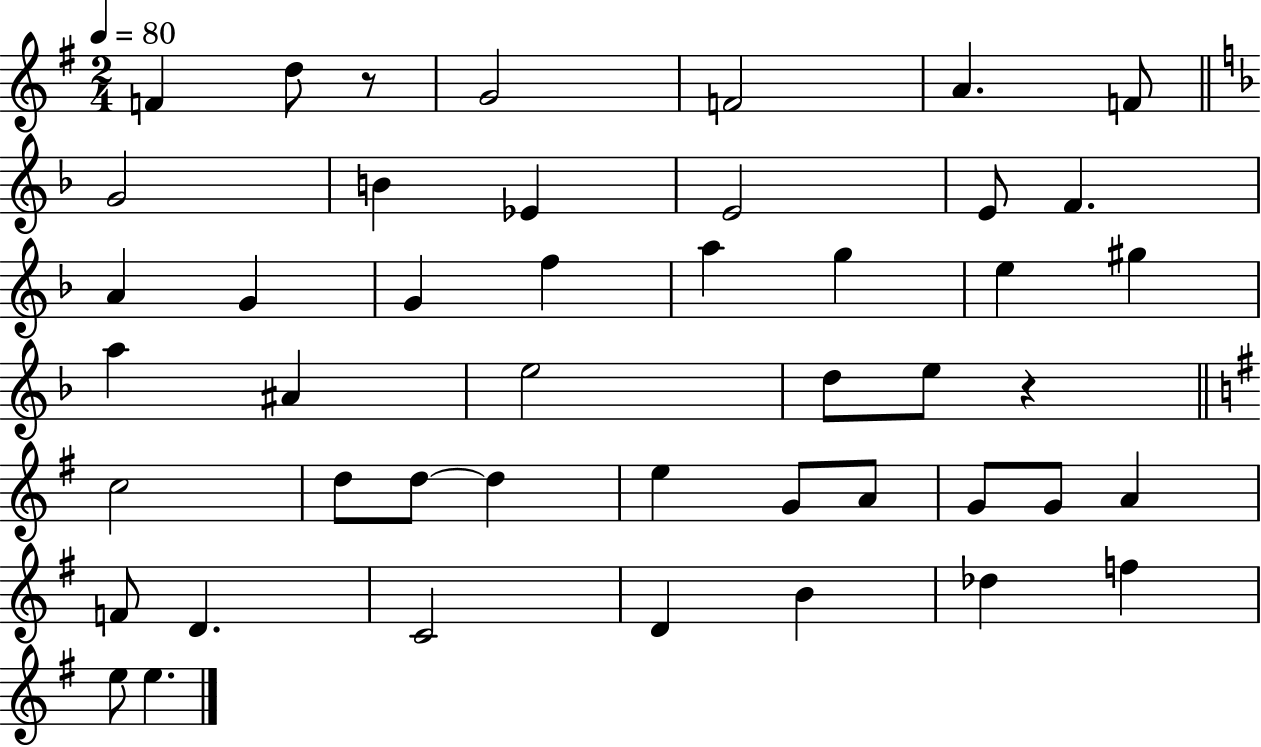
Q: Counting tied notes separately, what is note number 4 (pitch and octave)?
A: F4